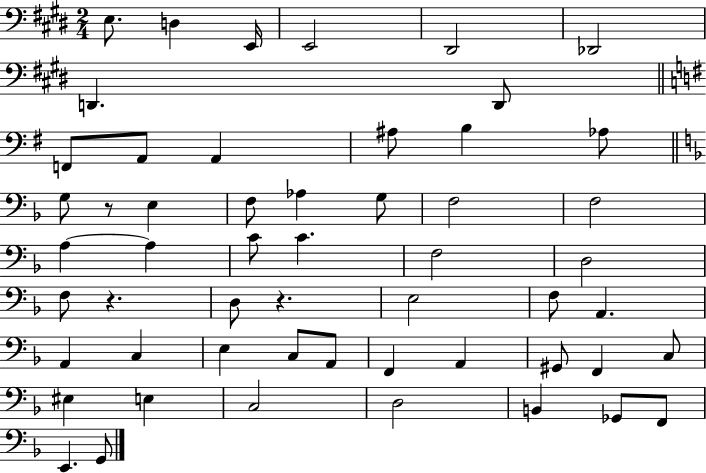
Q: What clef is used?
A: bass